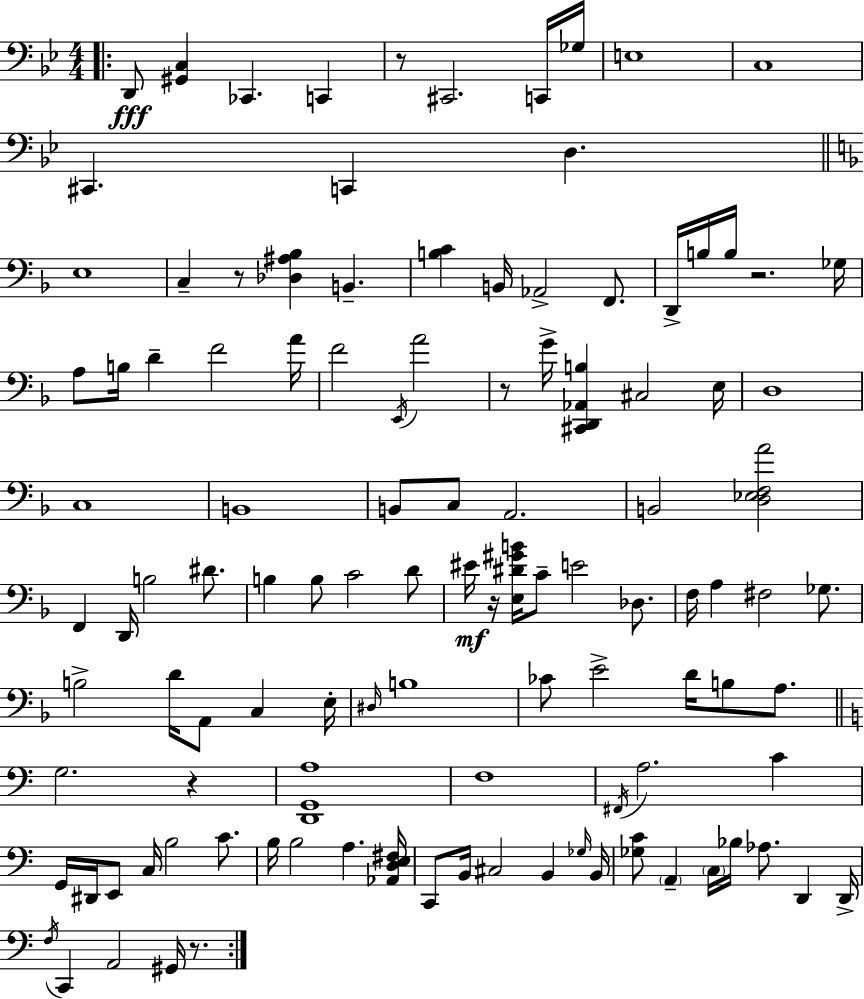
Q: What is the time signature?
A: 4/4